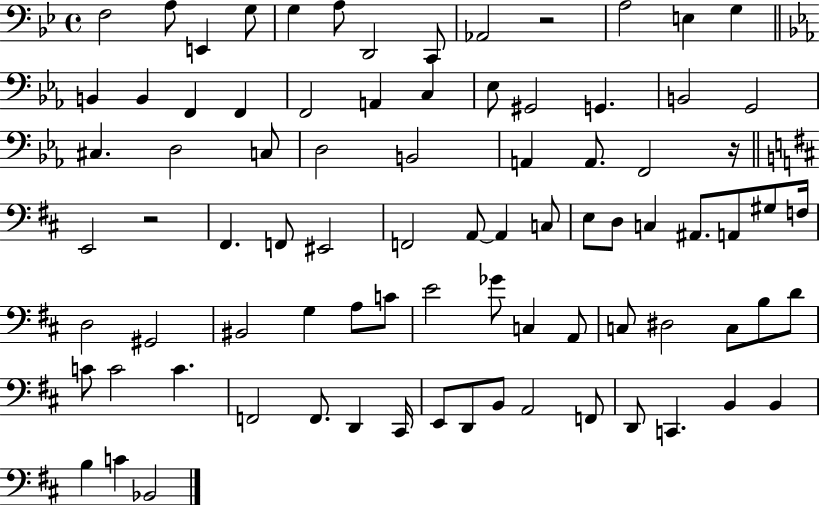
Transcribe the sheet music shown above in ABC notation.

X:1
T:
M:C
L:1/8
K:Bb clef=bass
F,4 A, =E,,2 G, | G,2 A, D,,4 C,, | _A,,4 z4 | A,4 =E,2 G,2 ||
K:Eb clef=bass
=B,,2 =B,,2 F,,2 F,,2 | F,,4 =A,,2 C,2 | E, ^G,,4 =G,,3 | =B,,4 G,,4 |
^C,3 D,4 =C, | D,4 =B,,4 | =A,,2 =A,,3/2 F,,4 z/2 ||
K:D clef=bass
E,,4 z4 | F,,3 =F,, ^E,,4 | =F,,4 A,,- A,,2 =C, | E, D, =C,2 ^A,,3/2 =A,, ^G, =F,/2 |
D,4 ^G,,4 | ^B,,4 G,2 A, =C | E4 _G =C,2 A,, | =C, ^D,4 =C, B, =D |
=C =C4 =C3 | =F,,4 =F,,3/2 D,,2 C,,/2 | E,, D,, B,, A,,4 =F,, | D,, =C,,3 B,,2 B,,2 |
B,2 =C2 _B,,4 |]